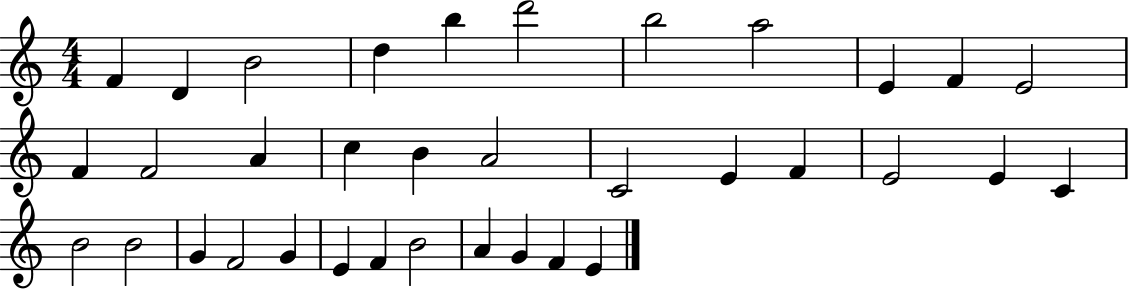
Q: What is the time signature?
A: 4/4